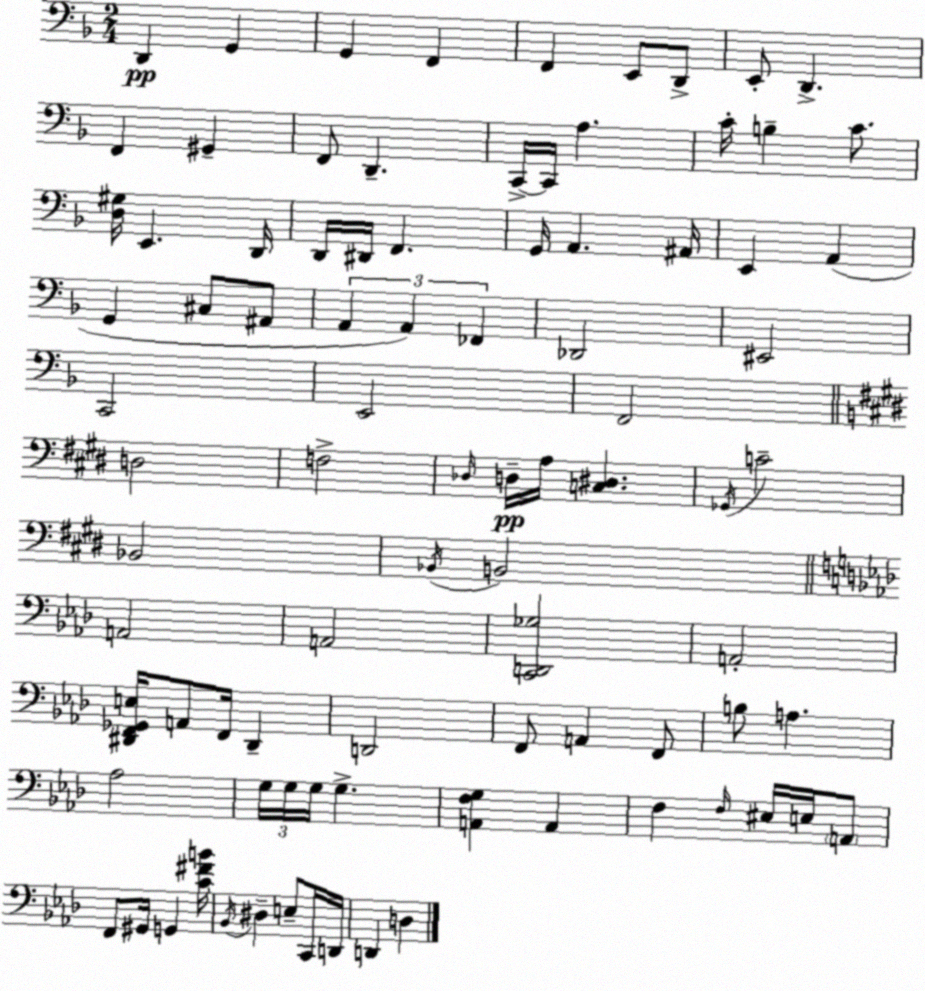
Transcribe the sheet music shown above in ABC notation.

X:1
T:
M:2/4
L:1/8
K:Dm clef=bass
!pp!D,,2 G,,2 | G,,2 F,,2 | F,,2 E,, !accent!D,, | .E,, !accent!D,,3 |
F,,2 !tenuto!^G,,2 | F,, !tenuto!D,,3 | !accent!C,,/2- C,,/2 A,3 | .C/2 !tenuto!=B,2 C3/2 |
[D,^G,]/2 E,,3 D,,/2 | D,,/2 ^D,,/2 F,,3 | G,,/2 A,,3 ^A,,/2 | E,,2 (A,,2 |
G,,2 ^C, ^A,, | (3A,,2 A,,2) _F,,2 | _D,,4 | ^E,,4 |
C,,4 | E,,4 | F,,4 ||
K:E clef=bass
=D,4 | !accent!=F,4 | {_D,/2} !pp!!tenuto!=D,/2 A,/2 [=C,^D,]3 | {/_G,,/2} !tenuto!=C4 |
_B,,4 | {/_B,,/2} =B,,4 ||
K:Ab clef=bass
=A,,4 | =A,,4 | [C,,=D,,_G,]4 | .=A,,4 |
[^D,,F,,_G,,=E,]/2 =A,, F,,/2 !tenuto!^D,,2 | =D,,4 | F,, =A,,2 F,, | =B, =A,3 |
A,4 | (3G,/2 G,/2 G,/2 !accent!G,3 | [=A,,F,G,]2 =A,,2 | F,2 {F,/2} ^E,/2 =E,/2 =A,, |
F,, ^G,,/2 =G,,2 [C^F=B]/2 | {/B,,/2} !tenuto!^D,2 !tenuto!=E, C,,/2 =D,,/2 | =D,,2 =D,2 |]